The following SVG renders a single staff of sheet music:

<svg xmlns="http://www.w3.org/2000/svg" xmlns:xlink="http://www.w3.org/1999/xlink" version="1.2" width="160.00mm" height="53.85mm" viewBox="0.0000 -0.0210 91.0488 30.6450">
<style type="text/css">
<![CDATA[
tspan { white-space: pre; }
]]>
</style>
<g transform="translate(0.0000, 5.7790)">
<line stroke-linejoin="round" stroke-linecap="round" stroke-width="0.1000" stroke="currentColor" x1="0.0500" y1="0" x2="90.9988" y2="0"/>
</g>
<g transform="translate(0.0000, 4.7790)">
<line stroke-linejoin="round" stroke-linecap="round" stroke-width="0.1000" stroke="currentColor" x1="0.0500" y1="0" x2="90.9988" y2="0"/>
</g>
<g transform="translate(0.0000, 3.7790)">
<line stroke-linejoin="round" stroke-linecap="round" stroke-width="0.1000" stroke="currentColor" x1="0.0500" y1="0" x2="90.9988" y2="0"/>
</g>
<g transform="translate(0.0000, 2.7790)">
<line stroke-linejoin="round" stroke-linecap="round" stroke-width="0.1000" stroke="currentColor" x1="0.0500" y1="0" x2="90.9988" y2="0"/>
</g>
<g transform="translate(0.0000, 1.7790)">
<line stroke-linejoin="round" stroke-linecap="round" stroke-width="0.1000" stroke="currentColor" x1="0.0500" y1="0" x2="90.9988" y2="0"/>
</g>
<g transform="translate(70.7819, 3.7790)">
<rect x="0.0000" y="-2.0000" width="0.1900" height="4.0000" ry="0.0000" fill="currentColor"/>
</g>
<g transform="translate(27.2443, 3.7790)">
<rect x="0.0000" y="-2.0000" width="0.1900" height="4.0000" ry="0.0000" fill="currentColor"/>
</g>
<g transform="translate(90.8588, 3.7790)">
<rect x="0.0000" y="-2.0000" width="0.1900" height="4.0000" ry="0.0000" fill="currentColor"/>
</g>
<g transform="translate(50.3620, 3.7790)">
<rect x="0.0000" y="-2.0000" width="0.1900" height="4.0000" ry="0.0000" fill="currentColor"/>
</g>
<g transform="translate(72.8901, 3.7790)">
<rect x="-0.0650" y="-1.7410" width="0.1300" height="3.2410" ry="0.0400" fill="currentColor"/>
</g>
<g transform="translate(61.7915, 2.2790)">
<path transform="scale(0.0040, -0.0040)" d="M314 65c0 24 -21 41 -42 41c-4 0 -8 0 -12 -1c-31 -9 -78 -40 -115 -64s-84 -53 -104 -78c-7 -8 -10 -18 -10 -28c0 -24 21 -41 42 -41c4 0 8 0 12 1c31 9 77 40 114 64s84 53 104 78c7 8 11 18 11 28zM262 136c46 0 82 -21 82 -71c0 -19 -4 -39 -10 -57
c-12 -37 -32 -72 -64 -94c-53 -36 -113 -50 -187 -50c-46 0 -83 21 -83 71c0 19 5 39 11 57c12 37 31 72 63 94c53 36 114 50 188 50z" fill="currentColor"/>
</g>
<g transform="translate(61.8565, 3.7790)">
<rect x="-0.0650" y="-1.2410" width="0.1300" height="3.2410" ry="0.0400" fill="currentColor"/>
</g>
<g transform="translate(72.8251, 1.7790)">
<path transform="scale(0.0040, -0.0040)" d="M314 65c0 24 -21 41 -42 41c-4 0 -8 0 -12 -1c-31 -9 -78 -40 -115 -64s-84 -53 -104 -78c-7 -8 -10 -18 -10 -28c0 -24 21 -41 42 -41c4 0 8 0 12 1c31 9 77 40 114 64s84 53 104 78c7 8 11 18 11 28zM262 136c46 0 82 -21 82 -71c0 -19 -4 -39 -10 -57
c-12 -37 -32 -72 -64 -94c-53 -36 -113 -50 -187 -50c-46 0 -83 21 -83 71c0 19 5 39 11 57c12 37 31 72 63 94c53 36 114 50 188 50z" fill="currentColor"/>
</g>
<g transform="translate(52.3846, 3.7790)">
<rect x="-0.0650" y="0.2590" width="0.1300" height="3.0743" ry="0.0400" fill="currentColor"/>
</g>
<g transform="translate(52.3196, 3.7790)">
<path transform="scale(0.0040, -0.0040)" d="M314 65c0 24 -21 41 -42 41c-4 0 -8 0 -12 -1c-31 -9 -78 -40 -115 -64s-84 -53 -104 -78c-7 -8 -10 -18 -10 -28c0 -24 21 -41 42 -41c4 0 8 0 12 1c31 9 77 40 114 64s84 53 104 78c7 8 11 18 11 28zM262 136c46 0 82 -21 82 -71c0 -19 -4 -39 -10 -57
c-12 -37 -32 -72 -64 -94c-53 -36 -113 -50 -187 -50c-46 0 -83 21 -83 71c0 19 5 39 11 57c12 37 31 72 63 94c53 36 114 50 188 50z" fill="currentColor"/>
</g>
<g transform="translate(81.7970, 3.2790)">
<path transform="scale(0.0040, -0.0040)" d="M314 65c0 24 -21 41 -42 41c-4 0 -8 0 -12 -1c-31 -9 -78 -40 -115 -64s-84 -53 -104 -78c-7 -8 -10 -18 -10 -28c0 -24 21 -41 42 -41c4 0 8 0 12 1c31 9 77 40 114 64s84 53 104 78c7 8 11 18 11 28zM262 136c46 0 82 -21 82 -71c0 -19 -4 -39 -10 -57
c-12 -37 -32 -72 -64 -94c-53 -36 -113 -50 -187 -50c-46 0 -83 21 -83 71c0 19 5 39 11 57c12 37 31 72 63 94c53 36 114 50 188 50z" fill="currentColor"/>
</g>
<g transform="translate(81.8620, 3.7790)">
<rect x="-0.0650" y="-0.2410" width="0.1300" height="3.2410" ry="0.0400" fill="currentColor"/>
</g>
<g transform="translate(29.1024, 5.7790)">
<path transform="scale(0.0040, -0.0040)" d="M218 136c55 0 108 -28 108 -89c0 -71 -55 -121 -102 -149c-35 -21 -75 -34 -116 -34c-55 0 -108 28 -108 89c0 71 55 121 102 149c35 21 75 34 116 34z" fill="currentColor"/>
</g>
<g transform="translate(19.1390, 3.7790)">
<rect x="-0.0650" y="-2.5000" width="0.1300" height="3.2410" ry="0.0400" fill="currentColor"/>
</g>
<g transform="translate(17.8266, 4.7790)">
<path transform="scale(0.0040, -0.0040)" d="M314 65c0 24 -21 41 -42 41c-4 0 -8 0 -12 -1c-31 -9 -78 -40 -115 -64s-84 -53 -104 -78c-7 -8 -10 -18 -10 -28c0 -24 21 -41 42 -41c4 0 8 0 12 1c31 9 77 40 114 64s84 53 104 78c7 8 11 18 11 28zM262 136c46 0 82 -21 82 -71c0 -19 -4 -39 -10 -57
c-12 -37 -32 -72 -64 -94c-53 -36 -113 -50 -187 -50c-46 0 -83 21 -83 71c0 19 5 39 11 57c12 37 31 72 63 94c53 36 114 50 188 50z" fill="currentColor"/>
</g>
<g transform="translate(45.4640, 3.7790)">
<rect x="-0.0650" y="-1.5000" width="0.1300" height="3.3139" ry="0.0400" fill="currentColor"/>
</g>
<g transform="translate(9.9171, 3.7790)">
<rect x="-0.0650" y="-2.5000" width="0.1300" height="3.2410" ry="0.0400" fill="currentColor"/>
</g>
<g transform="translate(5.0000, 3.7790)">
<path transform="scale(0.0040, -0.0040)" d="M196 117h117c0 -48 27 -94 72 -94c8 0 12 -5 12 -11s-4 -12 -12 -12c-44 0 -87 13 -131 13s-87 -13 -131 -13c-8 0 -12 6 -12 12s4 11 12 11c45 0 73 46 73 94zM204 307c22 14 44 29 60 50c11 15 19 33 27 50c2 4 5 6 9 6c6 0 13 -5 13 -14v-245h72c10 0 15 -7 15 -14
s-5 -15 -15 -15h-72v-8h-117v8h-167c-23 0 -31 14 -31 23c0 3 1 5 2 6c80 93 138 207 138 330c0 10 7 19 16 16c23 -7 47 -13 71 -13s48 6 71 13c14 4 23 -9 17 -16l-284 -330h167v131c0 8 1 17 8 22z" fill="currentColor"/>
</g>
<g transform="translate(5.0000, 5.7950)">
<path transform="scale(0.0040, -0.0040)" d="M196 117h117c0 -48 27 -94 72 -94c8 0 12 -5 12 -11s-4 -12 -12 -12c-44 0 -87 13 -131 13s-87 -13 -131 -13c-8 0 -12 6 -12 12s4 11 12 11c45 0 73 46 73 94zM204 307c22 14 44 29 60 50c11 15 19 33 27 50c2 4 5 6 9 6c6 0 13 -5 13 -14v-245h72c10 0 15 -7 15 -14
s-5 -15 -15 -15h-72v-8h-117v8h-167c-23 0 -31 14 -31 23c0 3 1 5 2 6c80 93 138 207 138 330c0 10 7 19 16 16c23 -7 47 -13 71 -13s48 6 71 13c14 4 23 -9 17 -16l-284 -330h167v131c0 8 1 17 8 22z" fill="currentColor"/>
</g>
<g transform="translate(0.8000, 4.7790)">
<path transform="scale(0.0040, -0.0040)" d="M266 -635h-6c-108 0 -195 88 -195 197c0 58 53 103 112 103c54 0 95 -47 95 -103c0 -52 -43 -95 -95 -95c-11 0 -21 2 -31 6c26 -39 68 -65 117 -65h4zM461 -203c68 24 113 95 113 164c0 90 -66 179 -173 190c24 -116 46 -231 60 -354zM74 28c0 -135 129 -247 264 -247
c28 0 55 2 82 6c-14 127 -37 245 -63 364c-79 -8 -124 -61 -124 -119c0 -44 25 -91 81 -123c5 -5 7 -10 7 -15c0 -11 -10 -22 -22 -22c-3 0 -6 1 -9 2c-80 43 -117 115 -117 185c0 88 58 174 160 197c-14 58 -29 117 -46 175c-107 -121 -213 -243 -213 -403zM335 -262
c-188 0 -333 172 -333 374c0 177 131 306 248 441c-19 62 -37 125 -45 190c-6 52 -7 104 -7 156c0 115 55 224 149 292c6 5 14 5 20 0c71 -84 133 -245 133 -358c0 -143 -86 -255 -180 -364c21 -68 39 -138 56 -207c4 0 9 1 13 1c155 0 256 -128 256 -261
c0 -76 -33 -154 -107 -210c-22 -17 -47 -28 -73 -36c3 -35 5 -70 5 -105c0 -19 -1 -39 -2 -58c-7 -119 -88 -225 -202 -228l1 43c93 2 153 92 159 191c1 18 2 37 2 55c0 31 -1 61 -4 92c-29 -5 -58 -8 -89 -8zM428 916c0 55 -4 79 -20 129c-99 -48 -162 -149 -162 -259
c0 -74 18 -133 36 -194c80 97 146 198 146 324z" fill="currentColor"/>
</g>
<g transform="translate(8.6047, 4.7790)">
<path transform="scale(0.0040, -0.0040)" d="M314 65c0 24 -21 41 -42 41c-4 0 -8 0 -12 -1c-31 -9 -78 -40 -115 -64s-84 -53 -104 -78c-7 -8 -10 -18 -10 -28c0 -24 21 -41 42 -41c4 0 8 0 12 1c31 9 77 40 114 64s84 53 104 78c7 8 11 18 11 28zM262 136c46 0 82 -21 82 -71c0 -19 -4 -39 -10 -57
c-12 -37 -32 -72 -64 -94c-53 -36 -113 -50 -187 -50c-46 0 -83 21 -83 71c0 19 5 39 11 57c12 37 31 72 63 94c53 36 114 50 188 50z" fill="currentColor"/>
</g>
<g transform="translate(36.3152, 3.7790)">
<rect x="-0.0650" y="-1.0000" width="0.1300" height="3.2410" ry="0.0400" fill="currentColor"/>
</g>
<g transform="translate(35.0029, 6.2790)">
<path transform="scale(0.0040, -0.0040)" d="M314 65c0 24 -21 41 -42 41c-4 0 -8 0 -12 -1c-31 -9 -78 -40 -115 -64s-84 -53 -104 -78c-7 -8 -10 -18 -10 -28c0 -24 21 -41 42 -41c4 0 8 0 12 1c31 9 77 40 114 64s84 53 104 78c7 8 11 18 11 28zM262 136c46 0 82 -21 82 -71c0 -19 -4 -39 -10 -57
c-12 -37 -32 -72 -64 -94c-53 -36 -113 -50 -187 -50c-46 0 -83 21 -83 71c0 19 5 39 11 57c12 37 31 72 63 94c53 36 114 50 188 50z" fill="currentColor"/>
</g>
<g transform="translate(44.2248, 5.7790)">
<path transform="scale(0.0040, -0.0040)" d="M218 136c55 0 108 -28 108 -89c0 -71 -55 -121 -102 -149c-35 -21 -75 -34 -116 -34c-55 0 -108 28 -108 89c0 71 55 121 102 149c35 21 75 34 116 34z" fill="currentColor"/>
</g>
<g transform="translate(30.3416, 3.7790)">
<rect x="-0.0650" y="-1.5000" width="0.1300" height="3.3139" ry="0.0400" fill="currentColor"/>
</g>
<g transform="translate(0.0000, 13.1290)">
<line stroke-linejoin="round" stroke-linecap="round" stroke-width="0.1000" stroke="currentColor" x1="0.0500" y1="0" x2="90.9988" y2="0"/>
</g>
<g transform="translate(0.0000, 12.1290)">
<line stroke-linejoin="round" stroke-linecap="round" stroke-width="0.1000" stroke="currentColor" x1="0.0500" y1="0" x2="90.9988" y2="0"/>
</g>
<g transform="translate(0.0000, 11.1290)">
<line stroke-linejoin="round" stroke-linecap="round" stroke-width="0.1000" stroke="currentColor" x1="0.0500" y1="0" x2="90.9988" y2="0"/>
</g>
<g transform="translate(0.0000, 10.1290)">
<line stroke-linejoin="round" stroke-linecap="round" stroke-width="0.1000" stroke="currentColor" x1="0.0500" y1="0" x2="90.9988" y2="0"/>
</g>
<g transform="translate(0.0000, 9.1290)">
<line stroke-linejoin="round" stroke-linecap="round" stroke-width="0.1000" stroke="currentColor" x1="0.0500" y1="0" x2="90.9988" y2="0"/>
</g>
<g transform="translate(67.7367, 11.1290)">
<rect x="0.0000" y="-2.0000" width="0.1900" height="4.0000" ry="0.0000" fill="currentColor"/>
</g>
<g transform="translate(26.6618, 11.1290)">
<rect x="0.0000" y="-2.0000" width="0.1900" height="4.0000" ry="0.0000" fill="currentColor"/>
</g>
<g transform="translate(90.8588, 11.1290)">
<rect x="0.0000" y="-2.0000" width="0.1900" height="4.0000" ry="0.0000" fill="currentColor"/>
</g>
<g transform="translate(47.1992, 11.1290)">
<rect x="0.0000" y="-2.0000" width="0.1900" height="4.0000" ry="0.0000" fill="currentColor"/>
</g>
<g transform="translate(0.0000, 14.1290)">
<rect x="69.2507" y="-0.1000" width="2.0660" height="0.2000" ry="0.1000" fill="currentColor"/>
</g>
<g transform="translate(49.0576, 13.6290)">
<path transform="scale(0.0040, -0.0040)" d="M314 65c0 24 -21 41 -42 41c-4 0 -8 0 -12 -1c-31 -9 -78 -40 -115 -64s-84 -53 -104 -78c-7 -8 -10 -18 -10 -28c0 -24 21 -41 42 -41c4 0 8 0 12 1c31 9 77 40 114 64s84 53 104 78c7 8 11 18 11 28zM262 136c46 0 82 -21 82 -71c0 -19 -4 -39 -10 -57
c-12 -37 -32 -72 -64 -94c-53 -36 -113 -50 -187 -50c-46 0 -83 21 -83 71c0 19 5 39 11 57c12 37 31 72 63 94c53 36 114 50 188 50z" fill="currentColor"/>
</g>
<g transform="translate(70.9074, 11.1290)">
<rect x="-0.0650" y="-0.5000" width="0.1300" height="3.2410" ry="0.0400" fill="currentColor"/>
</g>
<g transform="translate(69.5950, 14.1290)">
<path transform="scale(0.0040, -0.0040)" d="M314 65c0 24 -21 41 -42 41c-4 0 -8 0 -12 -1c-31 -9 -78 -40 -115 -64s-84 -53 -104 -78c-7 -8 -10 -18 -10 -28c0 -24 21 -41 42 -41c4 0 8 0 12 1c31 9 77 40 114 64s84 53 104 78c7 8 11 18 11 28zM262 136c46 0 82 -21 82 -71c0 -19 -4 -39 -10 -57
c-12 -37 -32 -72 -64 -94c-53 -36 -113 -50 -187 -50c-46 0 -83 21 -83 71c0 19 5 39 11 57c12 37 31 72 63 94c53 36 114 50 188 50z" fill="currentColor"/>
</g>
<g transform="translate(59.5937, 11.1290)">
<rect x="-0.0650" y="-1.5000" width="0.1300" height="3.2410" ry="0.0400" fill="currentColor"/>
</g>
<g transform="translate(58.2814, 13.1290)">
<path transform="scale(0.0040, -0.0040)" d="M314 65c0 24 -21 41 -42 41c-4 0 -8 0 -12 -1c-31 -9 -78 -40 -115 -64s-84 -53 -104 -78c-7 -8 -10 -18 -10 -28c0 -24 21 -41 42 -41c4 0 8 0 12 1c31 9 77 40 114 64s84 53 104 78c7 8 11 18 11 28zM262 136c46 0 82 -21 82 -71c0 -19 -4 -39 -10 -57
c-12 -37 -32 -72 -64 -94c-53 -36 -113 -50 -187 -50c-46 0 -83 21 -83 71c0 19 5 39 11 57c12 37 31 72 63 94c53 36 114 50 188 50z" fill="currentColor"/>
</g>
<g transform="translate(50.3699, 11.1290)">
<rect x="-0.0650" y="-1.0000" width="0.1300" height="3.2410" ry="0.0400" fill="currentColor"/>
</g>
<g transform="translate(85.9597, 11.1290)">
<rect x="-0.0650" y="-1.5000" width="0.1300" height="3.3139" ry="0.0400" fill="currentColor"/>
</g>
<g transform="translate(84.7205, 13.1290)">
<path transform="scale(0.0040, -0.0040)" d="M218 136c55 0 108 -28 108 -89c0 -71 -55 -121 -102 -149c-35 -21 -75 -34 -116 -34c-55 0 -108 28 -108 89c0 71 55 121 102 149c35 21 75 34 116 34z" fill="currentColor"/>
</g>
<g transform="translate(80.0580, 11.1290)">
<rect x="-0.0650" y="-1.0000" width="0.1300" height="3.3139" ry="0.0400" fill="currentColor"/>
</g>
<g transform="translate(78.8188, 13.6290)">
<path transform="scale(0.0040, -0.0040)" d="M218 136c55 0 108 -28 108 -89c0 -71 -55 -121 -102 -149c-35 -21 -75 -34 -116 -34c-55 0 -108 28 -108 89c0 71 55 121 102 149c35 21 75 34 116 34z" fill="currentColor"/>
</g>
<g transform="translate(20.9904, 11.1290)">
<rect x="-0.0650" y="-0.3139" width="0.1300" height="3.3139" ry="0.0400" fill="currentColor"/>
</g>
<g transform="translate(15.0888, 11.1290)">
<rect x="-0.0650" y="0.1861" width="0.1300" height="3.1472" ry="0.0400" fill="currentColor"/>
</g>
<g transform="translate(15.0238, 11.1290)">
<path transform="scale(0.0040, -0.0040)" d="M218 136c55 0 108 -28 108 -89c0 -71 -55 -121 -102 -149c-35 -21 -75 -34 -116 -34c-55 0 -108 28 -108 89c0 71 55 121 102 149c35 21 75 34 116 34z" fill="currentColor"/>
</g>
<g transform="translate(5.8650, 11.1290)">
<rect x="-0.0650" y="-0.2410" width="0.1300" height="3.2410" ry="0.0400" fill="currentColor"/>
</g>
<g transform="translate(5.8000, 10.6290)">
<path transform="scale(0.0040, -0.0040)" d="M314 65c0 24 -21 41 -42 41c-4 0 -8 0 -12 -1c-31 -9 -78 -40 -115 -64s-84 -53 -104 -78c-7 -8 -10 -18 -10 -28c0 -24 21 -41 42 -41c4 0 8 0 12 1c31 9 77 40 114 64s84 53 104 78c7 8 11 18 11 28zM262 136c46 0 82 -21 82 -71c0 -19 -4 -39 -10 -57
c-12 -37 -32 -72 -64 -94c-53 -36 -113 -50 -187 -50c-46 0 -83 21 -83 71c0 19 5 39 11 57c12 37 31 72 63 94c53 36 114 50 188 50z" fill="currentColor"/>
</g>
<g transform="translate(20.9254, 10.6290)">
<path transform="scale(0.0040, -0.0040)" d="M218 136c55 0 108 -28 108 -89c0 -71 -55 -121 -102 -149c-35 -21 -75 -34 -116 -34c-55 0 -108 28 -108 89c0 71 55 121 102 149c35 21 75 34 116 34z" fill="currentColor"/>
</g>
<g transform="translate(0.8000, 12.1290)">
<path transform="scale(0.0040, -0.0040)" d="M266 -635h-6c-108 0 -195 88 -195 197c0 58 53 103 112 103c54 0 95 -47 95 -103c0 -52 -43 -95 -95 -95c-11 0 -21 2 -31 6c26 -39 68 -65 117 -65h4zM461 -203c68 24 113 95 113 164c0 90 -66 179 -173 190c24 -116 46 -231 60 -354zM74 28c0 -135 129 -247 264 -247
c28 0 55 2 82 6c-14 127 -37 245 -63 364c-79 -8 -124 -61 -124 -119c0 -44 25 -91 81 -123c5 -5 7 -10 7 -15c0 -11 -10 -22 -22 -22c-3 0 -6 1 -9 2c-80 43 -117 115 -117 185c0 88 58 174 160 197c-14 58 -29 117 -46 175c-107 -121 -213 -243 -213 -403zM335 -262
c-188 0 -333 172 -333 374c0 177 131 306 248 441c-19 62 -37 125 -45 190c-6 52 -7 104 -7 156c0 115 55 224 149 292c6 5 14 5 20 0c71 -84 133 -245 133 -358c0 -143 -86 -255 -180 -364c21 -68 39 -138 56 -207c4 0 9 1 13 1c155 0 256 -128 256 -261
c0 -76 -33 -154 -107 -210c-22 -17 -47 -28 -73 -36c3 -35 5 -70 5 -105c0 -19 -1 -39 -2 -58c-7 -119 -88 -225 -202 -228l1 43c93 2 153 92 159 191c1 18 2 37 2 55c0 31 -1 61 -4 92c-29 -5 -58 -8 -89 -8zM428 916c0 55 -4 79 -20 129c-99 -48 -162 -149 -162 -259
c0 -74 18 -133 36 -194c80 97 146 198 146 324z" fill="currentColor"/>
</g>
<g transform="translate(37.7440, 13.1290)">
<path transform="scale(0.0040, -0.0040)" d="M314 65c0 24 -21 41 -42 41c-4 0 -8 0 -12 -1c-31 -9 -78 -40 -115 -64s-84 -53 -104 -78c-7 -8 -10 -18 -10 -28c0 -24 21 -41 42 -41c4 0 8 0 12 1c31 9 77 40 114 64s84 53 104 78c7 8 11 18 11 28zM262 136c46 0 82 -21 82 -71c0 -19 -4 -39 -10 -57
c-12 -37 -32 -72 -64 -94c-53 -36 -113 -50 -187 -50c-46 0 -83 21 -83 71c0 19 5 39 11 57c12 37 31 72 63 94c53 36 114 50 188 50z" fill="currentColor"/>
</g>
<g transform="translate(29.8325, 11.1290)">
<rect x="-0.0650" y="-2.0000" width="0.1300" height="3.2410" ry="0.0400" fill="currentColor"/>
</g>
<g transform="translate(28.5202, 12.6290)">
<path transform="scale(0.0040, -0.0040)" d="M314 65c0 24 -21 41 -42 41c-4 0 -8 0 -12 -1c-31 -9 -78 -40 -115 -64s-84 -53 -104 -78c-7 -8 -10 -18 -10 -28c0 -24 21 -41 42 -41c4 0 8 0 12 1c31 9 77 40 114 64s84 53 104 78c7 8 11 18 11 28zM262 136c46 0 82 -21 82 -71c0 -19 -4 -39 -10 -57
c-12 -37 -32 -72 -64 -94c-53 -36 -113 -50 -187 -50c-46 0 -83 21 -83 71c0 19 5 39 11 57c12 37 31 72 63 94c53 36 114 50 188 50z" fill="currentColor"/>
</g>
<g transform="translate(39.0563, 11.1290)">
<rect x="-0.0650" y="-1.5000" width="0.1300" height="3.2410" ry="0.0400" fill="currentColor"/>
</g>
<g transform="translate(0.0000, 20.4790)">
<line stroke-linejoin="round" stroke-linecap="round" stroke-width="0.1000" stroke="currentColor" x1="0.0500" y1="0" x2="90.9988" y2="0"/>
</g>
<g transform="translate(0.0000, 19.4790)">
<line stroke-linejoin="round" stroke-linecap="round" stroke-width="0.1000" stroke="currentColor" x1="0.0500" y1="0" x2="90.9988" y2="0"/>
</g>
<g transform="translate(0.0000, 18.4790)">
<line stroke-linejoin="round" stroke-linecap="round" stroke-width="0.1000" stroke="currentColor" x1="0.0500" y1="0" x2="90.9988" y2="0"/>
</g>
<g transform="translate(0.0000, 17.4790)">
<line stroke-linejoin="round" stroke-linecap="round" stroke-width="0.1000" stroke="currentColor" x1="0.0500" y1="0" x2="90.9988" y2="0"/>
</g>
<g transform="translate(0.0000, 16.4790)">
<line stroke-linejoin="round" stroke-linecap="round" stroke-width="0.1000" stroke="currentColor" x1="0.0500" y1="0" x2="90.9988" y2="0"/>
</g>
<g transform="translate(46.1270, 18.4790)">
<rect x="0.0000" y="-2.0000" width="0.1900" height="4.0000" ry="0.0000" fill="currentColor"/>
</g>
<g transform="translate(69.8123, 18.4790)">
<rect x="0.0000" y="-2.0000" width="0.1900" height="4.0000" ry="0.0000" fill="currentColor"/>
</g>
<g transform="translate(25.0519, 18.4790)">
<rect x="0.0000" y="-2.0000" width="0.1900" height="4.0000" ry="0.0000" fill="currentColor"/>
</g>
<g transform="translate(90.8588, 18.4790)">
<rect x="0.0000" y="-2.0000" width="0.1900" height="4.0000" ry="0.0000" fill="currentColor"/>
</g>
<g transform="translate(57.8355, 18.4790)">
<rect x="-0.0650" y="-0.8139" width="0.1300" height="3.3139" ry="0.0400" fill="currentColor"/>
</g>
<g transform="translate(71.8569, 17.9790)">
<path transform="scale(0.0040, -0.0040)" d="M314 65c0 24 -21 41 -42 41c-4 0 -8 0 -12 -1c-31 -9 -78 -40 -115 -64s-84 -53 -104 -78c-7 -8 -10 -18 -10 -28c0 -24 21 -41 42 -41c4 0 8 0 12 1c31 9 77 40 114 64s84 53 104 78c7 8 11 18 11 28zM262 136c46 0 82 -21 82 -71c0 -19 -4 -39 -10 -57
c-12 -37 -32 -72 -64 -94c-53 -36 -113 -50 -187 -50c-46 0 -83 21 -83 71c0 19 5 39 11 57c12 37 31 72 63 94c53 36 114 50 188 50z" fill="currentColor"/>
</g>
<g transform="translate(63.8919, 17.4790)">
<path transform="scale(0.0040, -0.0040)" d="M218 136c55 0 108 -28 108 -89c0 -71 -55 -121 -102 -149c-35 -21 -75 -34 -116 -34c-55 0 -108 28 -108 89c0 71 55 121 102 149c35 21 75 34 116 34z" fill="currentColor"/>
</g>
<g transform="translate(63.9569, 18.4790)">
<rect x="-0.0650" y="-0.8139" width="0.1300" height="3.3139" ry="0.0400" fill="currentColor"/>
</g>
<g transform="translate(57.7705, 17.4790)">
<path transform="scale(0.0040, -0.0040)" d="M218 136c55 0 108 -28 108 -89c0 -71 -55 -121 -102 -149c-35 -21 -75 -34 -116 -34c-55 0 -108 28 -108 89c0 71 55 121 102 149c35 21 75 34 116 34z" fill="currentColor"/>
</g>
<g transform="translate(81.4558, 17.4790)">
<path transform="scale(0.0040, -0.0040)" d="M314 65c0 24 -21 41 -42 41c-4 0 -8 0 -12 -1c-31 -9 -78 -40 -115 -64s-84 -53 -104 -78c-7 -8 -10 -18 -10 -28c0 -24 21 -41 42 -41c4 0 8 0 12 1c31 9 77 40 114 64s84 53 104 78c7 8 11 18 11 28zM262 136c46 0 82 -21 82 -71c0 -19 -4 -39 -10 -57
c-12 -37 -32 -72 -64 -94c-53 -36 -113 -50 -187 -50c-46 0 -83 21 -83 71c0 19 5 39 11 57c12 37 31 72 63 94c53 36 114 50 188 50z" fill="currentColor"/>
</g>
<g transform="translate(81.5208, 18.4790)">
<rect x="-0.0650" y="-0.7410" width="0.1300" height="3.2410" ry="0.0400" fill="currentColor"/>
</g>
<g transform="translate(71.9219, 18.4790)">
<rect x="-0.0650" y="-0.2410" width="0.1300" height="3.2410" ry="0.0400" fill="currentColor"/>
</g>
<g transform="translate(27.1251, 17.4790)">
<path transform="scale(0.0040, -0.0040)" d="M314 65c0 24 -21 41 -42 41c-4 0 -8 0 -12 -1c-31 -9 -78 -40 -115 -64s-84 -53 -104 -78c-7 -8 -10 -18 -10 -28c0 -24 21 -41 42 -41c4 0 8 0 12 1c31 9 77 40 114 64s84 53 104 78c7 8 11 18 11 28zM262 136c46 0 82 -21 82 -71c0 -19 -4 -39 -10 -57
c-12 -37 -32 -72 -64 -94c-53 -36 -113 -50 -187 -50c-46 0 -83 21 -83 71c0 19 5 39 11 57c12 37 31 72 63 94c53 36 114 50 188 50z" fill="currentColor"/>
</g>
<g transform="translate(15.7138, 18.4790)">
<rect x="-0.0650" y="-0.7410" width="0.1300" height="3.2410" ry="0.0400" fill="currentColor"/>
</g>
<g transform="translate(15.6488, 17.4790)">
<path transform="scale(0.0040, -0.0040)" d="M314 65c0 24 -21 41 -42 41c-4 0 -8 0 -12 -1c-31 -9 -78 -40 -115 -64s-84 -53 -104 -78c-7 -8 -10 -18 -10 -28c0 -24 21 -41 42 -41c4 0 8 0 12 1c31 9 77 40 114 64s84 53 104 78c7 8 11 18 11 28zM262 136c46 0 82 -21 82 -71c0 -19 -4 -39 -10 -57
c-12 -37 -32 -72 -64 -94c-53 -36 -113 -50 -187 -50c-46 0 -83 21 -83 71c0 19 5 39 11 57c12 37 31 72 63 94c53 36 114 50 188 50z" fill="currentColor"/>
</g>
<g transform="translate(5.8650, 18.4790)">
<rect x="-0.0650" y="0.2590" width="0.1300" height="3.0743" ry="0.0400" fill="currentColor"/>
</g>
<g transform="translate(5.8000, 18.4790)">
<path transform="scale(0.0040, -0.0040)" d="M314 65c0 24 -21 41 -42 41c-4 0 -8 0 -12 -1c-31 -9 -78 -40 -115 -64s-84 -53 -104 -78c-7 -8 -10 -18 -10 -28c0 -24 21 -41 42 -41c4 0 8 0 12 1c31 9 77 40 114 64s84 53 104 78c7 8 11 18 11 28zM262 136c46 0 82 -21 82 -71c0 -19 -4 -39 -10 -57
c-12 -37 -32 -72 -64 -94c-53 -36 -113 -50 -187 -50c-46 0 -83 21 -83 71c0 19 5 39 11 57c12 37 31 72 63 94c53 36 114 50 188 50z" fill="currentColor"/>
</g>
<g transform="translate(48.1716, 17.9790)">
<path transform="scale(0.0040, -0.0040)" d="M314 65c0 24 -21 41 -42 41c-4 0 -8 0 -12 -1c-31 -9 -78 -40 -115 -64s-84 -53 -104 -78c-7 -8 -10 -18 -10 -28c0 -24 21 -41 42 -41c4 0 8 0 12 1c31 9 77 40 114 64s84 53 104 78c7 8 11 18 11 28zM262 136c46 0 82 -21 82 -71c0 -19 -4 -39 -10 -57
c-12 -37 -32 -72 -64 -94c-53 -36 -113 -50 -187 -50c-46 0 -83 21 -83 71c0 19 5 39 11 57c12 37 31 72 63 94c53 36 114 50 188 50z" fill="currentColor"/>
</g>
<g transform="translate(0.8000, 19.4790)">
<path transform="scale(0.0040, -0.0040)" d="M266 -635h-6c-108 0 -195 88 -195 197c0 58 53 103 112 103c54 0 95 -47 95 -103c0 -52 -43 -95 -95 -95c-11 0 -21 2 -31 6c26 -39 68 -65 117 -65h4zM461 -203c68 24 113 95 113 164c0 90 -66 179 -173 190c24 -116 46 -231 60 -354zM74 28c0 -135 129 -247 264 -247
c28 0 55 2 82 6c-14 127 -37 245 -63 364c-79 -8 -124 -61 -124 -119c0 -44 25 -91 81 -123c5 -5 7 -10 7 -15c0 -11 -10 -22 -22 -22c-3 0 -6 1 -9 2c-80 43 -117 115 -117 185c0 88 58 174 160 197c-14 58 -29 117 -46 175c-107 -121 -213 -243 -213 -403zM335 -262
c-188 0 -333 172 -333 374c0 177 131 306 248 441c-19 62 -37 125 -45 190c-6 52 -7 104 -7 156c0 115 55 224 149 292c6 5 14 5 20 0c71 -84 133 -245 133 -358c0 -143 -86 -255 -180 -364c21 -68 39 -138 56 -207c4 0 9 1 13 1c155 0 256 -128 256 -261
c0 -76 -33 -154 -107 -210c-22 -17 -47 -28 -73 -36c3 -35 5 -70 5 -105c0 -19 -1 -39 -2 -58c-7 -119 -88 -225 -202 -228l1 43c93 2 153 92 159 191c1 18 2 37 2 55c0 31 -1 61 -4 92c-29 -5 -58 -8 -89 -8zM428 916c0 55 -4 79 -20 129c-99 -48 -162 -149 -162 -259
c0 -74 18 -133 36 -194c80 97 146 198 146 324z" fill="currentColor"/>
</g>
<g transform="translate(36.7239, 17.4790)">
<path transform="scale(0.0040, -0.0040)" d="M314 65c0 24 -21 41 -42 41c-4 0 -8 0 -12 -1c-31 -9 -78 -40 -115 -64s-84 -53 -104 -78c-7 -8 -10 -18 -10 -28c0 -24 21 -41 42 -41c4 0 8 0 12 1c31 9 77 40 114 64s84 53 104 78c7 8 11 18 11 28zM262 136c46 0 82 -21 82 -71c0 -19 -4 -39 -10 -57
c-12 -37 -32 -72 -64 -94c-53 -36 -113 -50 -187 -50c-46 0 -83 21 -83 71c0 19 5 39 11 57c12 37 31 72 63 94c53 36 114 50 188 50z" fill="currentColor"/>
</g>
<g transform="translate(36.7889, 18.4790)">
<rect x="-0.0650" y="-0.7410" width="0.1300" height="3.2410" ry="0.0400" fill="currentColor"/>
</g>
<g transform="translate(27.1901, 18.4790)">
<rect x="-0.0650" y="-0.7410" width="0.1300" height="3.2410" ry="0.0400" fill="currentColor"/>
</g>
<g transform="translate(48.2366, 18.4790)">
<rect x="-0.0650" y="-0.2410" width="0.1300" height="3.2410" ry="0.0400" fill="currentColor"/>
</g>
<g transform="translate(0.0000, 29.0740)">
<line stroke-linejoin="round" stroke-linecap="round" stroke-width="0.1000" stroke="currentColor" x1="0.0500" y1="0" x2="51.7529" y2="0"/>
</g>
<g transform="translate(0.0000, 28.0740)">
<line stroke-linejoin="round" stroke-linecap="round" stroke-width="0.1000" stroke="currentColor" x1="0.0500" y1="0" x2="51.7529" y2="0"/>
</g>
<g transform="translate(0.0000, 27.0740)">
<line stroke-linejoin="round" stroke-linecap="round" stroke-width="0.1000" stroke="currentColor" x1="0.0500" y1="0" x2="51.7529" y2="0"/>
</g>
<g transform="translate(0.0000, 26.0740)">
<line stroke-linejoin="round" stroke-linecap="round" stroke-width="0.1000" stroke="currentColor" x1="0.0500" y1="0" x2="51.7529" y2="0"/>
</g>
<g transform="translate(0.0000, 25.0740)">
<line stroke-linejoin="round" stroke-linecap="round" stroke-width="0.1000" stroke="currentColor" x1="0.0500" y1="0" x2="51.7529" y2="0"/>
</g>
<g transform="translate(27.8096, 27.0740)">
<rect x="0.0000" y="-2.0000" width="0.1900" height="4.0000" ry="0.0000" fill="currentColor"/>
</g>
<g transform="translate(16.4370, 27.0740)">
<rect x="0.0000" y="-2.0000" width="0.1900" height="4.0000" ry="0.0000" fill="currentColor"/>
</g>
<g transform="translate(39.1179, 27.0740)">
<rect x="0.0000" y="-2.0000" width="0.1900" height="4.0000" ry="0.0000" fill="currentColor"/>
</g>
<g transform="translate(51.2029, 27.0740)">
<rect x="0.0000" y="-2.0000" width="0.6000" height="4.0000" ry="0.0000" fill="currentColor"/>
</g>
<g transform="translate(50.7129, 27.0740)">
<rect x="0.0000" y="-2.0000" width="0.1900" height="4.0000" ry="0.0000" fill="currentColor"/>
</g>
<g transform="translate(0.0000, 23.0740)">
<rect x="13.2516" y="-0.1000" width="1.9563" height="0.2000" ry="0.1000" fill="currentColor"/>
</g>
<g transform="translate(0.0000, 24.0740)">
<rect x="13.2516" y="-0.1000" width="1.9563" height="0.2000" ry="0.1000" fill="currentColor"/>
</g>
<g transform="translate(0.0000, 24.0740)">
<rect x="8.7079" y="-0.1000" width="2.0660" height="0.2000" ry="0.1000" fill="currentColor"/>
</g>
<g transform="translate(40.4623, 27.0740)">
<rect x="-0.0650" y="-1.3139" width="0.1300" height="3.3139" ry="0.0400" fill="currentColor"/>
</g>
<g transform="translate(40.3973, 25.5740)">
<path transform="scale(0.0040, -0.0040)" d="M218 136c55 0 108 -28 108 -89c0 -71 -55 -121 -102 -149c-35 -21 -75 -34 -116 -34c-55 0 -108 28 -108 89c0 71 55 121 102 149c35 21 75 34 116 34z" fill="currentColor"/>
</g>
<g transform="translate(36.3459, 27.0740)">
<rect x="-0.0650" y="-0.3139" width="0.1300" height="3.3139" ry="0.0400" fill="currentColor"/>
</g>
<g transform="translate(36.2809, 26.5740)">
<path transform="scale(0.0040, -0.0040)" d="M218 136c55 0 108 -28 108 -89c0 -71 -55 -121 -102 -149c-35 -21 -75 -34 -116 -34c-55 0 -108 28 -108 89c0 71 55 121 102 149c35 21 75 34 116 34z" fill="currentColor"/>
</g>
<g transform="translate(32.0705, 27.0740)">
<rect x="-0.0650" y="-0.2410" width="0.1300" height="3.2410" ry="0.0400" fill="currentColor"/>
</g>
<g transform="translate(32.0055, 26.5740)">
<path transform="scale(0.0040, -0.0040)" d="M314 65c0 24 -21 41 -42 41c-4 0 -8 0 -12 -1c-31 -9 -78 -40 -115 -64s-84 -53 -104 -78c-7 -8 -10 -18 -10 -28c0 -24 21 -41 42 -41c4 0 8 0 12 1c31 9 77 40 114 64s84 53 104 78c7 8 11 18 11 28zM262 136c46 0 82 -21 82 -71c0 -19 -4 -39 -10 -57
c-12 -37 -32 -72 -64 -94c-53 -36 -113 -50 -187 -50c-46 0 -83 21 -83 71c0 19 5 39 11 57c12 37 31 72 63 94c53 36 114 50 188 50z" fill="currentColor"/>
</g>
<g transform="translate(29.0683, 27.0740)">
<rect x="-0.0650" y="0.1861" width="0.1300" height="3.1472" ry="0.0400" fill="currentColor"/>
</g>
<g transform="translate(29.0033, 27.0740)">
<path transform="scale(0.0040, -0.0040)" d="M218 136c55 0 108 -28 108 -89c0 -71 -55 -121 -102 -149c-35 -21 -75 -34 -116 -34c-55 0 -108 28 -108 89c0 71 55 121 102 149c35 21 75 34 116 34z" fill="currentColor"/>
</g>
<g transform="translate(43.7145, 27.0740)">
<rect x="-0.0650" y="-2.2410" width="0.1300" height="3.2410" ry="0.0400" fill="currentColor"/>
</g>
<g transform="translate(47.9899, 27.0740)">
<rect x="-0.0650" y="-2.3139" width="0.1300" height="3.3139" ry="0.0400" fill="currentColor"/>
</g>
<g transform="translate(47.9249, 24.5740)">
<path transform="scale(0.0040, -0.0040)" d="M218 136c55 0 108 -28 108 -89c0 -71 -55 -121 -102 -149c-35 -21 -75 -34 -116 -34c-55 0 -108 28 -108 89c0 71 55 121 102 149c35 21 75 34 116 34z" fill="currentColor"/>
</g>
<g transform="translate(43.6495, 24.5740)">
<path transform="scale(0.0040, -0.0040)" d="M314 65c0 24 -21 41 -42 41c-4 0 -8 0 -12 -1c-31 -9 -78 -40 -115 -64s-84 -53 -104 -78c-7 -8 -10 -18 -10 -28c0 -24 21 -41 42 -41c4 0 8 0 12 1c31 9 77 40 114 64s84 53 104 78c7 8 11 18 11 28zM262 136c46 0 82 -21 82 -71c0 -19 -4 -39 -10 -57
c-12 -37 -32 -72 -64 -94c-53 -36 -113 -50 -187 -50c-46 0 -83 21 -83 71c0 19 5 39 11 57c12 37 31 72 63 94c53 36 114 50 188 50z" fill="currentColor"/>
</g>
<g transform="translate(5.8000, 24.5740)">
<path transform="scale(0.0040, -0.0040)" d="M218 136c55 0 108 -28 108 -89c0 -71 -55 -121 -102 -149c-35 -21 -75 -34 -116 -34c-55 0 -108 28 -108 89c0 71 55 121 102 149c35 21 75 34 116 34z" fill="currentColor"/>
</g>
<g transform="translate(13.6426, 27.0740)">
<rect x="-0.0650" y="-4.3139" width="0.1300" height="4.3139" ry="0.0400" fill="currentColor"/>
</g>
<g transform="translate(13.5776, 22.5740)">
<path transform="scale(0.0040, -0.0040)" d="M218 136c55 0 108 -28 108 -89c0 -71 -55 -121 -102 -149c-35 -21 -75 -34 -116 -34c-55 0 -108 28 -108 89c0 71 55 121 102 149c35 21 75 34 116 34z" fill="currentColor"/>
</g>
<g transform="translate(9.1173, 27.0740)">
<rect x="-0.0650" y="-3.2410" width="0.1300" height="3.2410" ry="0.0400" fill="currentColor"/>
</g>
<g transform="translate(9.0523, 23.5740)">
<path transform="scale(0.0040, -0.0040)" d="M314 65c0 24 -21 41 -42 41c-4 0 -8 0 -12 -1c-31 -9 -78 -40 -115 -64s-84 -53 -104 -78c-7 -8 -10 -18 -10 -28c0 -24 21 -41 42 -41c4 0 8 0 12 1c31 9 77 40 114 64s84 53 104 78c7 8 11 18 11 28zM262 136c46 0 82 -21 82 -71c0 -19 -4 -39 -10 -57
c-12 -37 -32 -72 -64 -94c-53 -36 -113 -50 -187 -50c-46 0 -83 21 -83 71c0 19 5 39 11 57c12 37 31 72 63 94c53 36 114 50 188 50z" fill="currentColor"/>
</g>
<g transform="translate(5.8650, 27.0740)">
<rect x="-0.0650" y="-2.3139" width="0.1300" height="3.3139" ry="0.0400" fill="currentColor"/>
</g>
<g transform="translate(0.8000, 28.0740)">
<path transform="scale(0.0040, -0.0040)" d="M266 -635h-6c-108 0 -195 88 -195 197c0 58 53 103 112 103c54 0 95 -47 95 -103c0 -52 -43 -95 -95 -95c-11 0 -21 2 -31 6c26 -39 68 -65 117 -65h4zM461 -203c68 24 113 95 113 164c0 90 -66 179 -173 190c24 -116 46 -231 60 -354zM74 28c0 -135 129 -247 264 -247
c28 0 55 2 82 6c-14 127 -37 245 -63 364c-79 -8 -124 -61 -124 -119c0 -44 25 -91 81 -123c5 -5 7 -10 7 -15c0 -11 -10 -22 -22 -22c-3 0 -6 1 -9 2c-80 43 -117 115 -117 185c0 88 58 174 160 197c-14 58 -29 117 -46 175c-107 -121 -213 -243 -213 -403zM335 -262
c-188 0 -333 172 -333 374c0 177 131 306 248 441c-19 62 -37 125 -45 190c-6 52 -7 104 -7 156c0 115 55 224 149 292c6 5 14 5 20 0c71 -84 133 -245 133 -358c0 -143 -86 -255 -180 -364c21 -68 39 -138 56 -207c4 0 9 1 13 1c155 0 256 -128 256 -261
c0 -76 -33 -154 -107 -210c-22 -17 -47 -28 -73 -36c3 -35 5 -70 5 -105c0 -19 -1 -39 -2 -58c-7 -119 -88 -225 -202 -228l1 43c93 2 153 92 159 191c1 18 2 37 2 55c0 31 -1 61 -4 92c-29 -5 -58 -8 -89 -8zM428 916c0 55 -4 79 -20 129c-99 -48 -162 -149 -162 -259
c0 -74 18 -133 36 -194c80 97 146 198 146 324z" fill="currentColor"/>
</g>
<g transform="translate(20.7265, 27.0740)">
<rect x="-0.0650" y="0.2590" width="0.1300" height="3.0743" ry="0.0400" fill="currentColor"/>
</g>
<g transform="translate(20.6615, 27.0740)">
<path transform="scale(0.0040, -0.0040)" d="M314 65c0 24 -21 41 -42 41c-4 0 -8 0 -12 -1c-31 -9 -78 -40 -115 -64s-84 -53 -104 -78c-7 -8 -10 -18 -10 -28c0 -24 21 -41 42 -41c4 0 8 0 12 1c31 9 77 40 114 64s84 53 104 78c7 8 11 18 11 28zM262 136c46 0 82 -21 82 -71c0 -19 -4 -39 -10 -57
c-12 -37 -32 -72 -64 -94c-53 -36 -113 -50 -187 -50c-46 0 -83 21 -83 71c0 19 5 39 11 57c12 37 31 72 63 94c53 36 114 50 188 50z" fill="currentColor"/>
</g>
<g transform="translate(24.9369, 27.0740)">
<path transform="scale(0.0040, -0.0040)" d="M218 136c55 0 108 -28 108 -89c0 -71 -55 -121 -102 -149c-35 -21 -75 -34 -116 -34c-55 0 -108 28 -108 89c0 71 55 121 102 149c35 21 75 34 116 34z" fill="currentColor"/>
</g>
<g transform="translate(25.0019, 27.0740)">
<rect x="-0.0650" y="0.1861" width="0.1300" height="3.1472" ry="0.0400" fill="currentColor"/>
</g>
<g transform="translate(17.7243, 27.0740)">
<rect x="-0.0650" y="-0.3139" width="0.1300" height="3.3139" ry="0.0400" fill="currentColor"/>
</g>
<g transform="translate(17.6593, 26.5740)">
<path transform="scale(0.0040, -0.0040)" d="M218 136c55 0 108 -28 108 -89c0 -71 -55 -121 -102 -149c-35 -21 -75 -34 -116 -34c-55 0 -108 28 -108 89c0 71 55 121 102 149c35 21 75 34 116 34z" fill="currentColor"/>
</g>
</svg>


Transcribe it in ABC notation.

X:1
T:
M:4/4
L:1/8
K:C
G4 G4 | E2 D4 E2 | B4 e4 | f4 c4 |
c4 B2 c2 | F4 E4 | D4 E4 | C4 D2 E2 |
B4 d4 | d4 d4 | c4 d2 d2 | c4 d4 |
g2 b4 d'2 | c2 B4 B2 | B2 c4 c2 | e2 g4 g2 |]